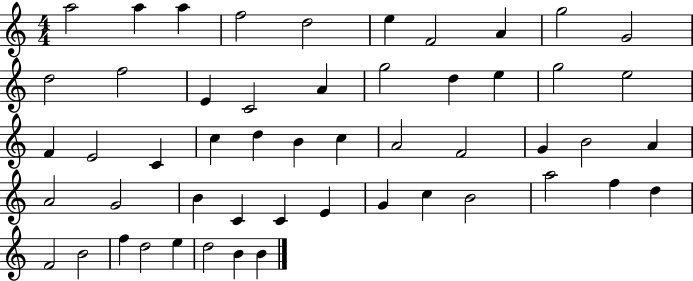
X:1
T:
M:4/4
L:1/8
K:C
a4 a2 a2 | f4 d4 | e2 F4 A2 | g4 G4 |
d4 f4 | E2 C4 A2 | g4 d2 e2 | g4 e4 |
F2 E4 C2 | c2 d2 B2 c2 | A4 F4 | G2 B4 A2 |
A4 G4 | B2 C2 C2 E2 | G2 c2 B4 | a4 f2 d2 |
F4 B4 | f2 d4 e2 | d4 B2 B2 |]